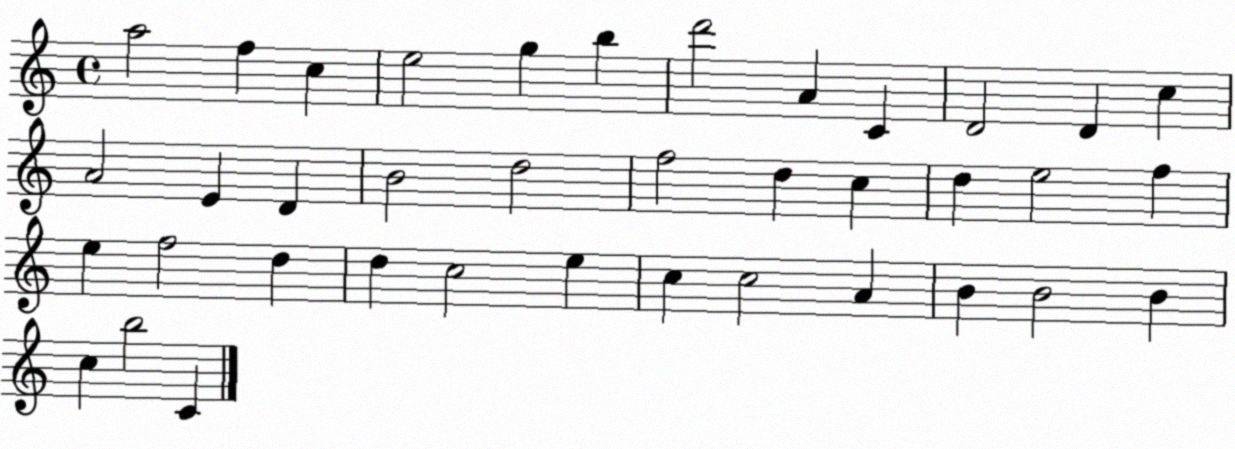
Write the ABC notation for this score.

X:1
T:
M:C
L:1/8
K:C
a4 f2 c2 | e4 g2 b2 | d'4 A2 C2 | D4 D2 c2 |
A4 E2 D2 | B4 d4 | f4 d2 c2 | d2 e4 f2 |
e2 f4 d2 | d2 c4 e2 | c2 c4 A2 | B2 B4 B2 |
c2 b4 C2 |]